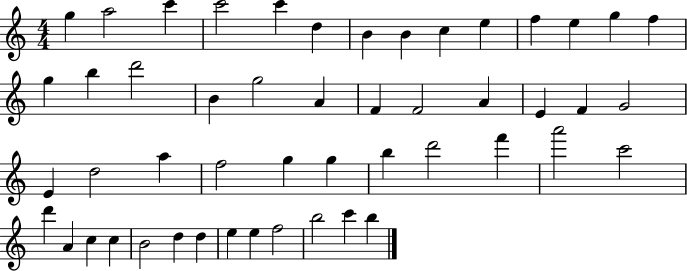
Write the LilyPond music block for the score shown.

{
  \clef treble
  \numericTimeSignature
  \time 4/4
  \key c \major
  g''4 a''2 c'''4 | c'''2 c'''4 d''4 | b'4 b'4 c''4 e''4 | f''4 e''4 g''4 f''4 | \break g''4 b''4 d'''2 | b'4 g''2 a'4 | f'4 f'2 a'4 | e'4 f'4 g'2 | \break e'4 d''2 a''4 | f''2 g''4 g''4 | b''4 d'''2 f'''4 | a'''2 c'''2 | \break d'''4 a'4 c''4 c''4 | b'2 d''4 d''4 | e''4 e''4 f''2 | b''2 c'''4 b''4 | \break \bar "|."
}